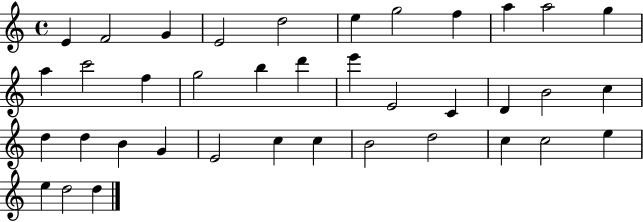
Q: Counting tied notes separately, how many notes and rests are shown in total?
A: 38